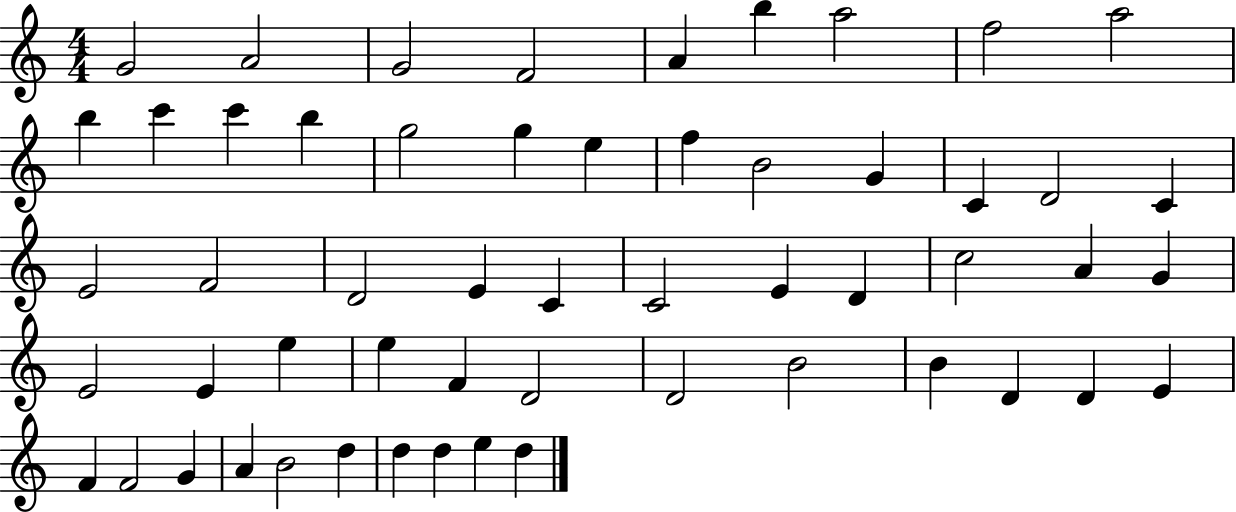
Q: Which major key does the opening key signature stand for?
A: C major